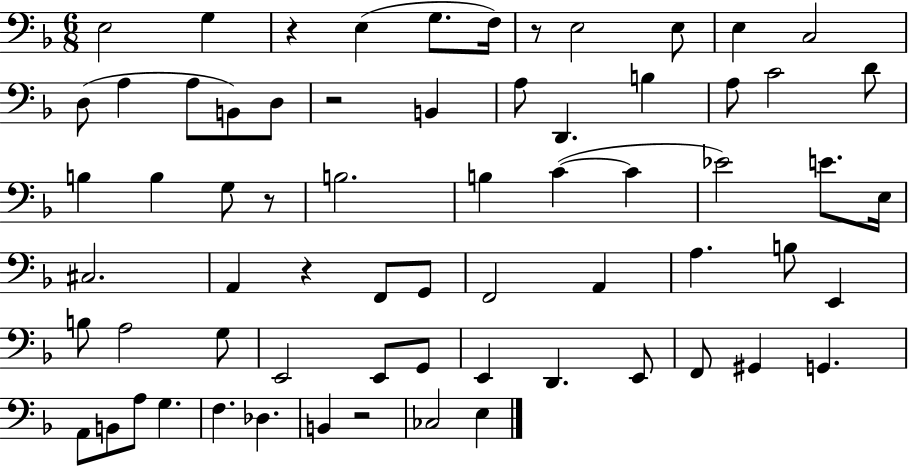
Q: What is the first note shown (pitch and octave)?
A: E3